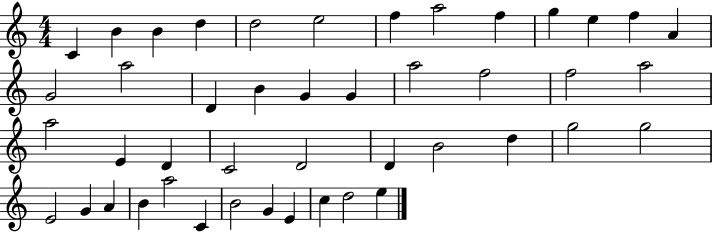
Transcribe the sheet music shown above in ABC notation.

X:1
T:
M:4/4
L:1/8
K:C
C2 B2 B2 d2 | d4 e4 | f2 a4 f2 | g2 e2 f2 A2 |
G4 a4 | D2 B2 G2 G2 | a4 f4 | f4 a4 |
a4 E2 D2 | C4 D4 | D2 B4 d2 | g4 g4 |
E4 G2 A2 | B2 a4 C2 | B4 G2 E2 | c2 d4 e2 |]